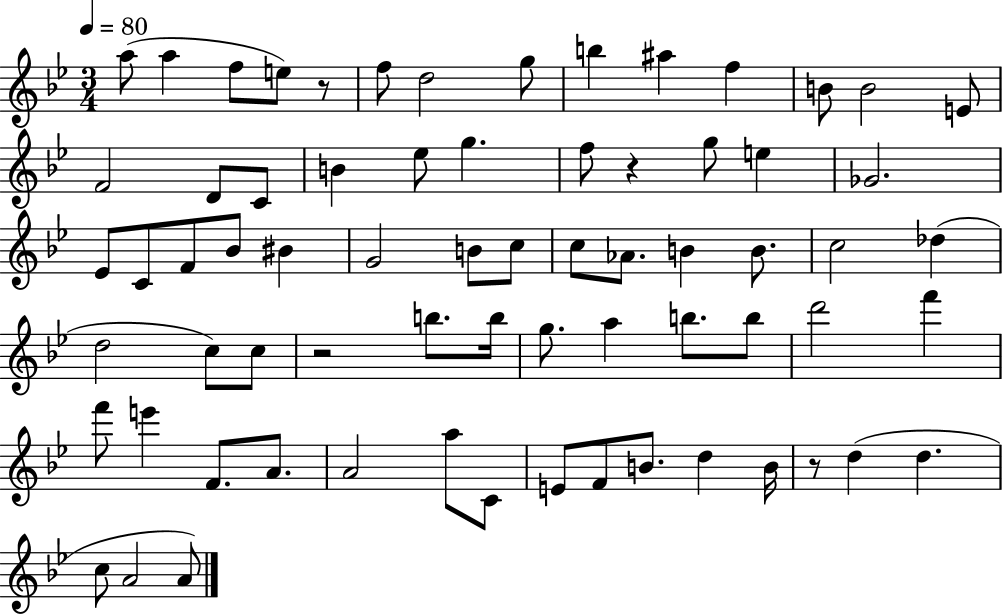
{
  \clef treble
  \numericTimeSignature
  \time 3/4
  \key bes \major
  \tempo 4 = 80
  a''8( a''4 f''8 e''8) r8 | f''8 d''2 g''8 | b''4 ais''4 f''4 | b'8 b'2 e'8 | \break f'2 d'8 c'8 | b'4 ees''8 g''4. | f''8 r4 g''8 e''4 | ges'2. | \break ees'8 c'8 f'8 bes'8 bis'4 | g'2 b'8 c''8 | c''8 aes'8. b'4 b'8. | c''2 des''4( | \break d''2 c''8) c''8 | r2 b''8. b''16 | g''8. a''4 b''8. b''8 | d'''2 f'''4 | \break f'''8 e'''4 f'8. a'8. | a'2 a''8 c'8 | e'8 f'8 b'8. d''4 b'16 | r8 d''4( d''4. | \break c''8 a'2 a'8) | \bar "|."
}